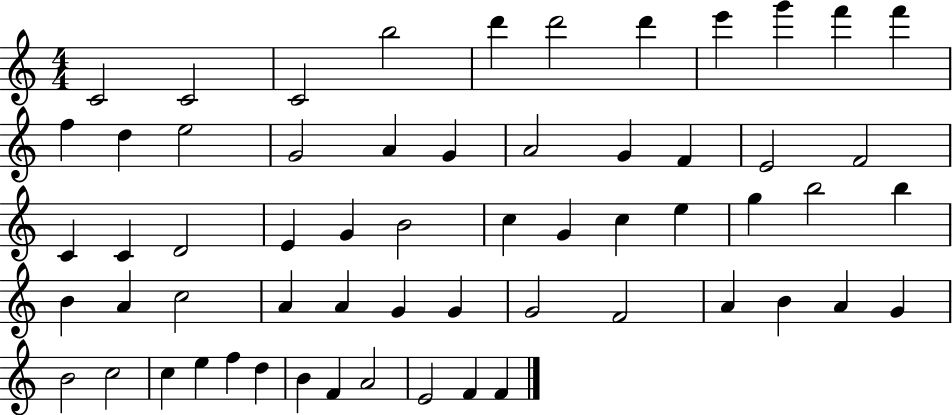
C4/h C4/h C4/h B5/h D6/q D6/h D6/q E6/q G6/q F6/q F6/q F5/q D5/q E5/h G4/h A4/q G4/q A4/h G4/q F4/q E4/h F4/h C4/q C4/q D4/h E4/q G4/q B4/h C5/q G4/q C5/q E5/q G5/q B5/h B5/q B4/q A4/q C5/h A4/q A4/q G4/q G4/q G4/h F4/h A4/q B4/q A4/q G4/q B4/h C5/h C5/q E5/q F5/q D5/q B4/q F4/q A4/h E4/h F4/q F4/q